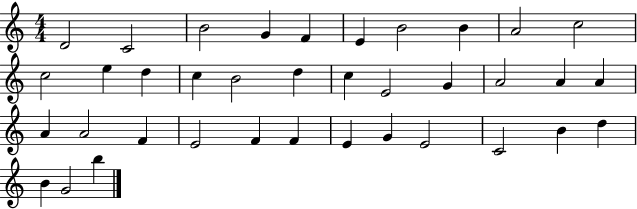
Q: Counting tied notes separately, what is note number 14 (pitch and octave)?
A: C5